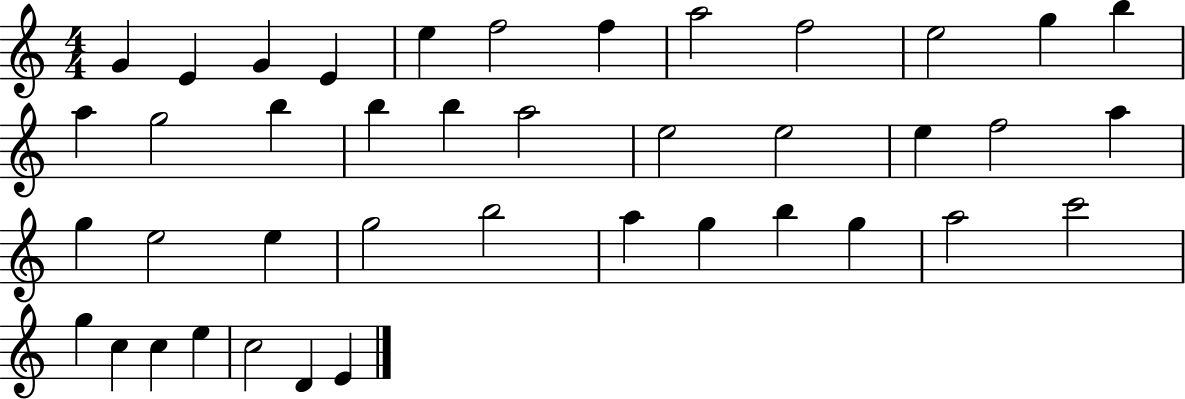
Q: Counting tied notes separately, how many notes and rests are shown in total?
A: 41